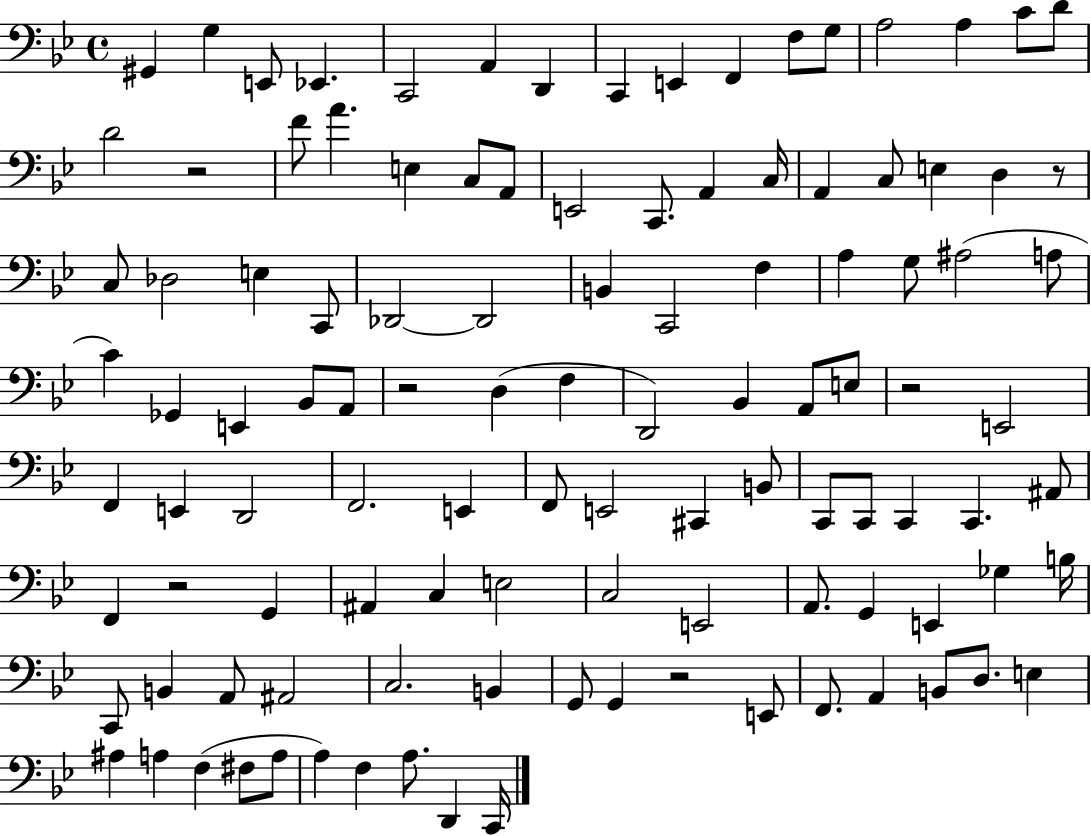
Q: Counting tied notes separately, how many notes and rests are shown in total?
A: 111